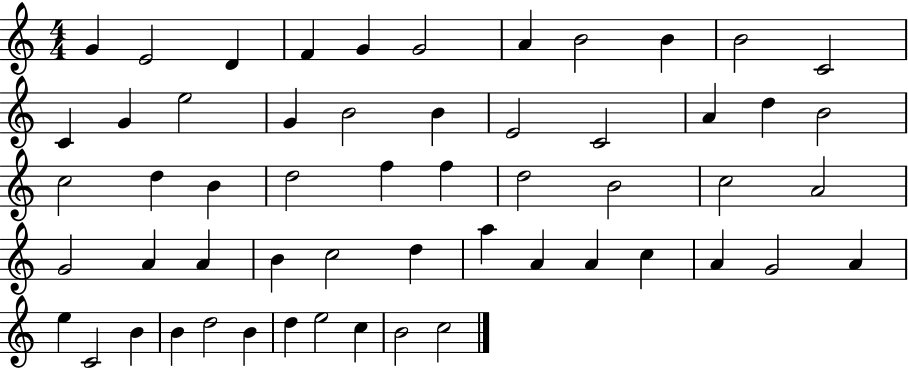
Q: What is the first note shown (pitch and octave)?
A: G4